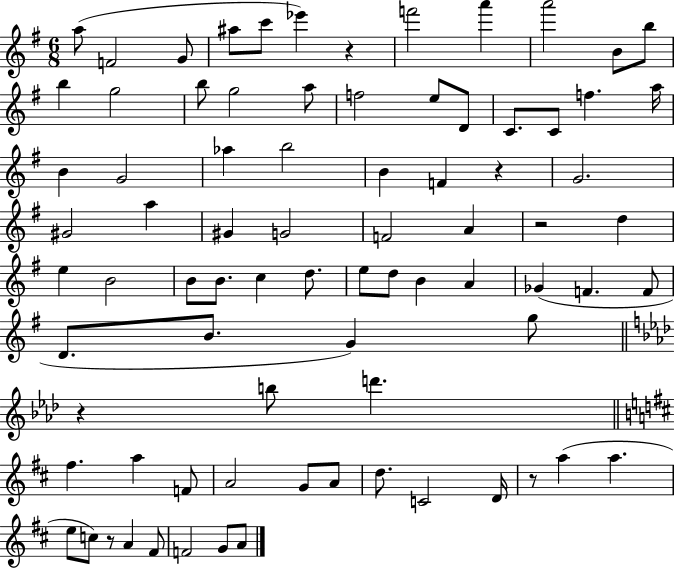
{
  \clef treble
  \numericTimeSignature
  \time 6/8
  \key g \major
  a''8( f'2 g'8 | ais''8 c'''8 ees'''4) r4 | f'''2 a'''4 | a'''2 b'8 b''8 | \break b''4 g''2 | b''8 g''2 a''8 | f''2 e''8 d'8 | c'8. c'8 f''4. a''16 | \break b'4 g'2 | aes''4 b''2 | b'4 f'4 r4 | g'2. | \break gis'2 a''4 | gis'4 g'2 | f'2 a'4 | r2 d''4 | \break e''4 b'2 | b'8 b'8. c''4 d''8. | e''8 d''8 b'4 a'4 | ges'4( f'4. f'8 | \break d'8. b'8. g'4) g''8 | \bar "||" \break \key aes \major r4 b''8 d'''4. | \bar "||" \break \key d \major fis''4. a''4 f'8 | a'2 g'8 a'8 | d''8. c'2 d'16 | r8 a''4( a''4. | \break e''8 c''8) r8 a'4 fis'8 | f'2 g'8 a'8 | \bar "|."
}